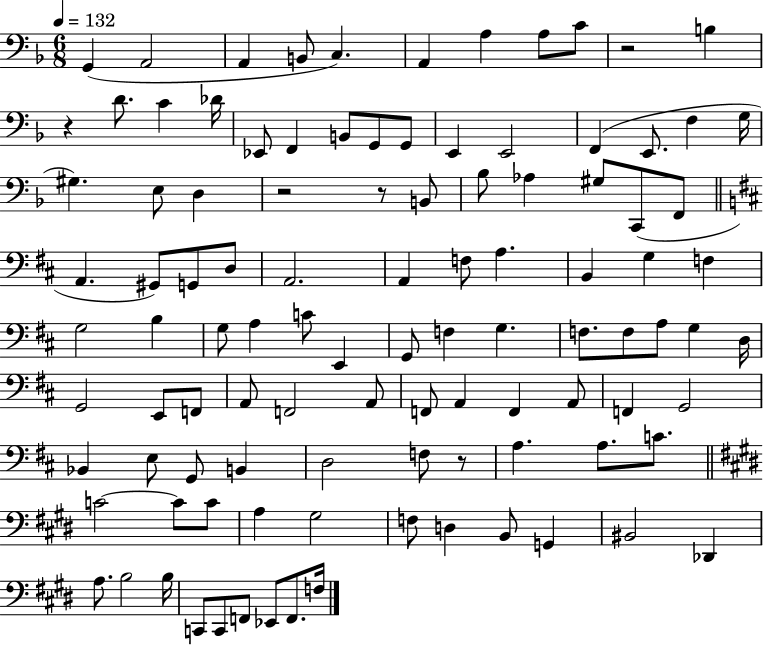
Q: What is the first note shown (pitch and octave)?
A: G2